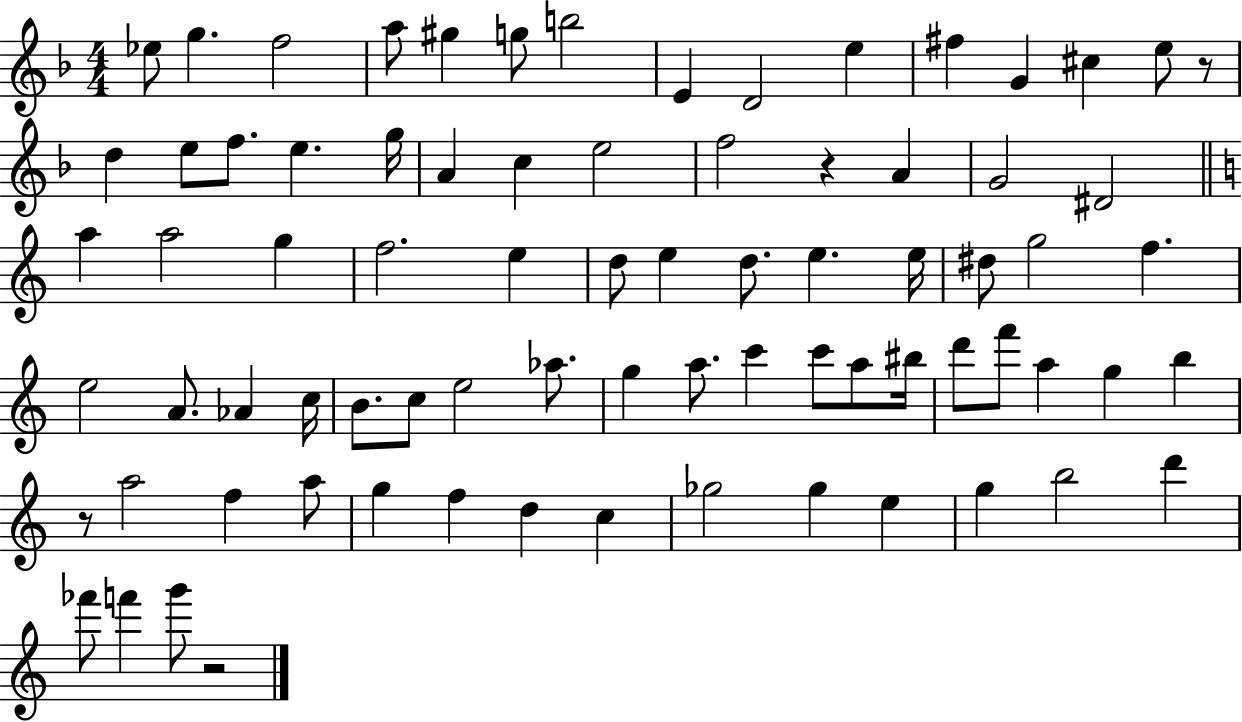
Eb5/e G5/q. F5/h A5/e G#5/q G5/e B5/h E4/q D4/h E5/q F#5/q G4/q C#5/q E5/e R/e D5/q E5/e F5/e. E5/q. G5/s A4/q C5/q E5/h F5/h R/q A4/q G4/h D#4/h A5/q A5/h G5/q F5/h. E5/q D5/e E5/q D5/e. E5/q. E5/s D#5/e G5/h F5/q. E5/h A4/e. Ab4/q C5/s B4/e. C5/e E5/h Ab5/e. G5/q A5/e. C6/q C6/e A5/e B#5/s D6/e F6/e A5/q G5/q B5/q R/e A5/h F5/q A5/e G5/q F5/q D5/q C5/q Gb5/h Gb5/q E5/q G5/q B5/h D6/q Fb6/e F6/q G6/e R/h